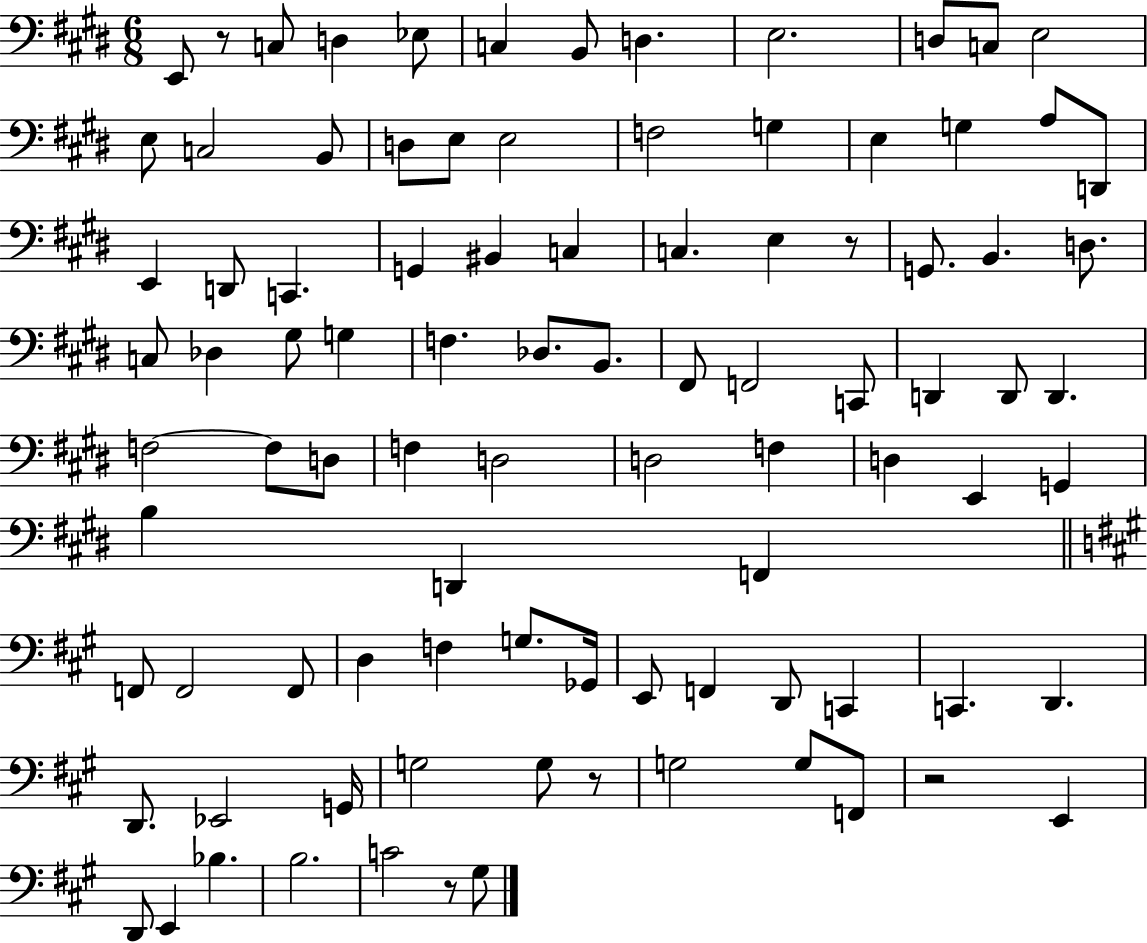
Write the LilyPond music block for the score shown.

{
  \clef bass
  \numericTimeSignature
  \time 6/8
  \key e \major
  e,8 r8 c8 d4 ees8 | c4 b,8 d4. | e2. | d8 c8 e2 | \break e8 c2 b,8 | d8 e8 e2 | f2 g4 | e4 g4 a8 d,8 | \break e,4 d,8 c,4. | g,4 bis,4 c4 | c4. e4 r8 | g,8. b,4. d8. | \break c8 des4 gis8 g4 | f4. des8. b,8. | fis,8 f,2 c,8 | d,4 d,8 d,4. | \break f2~ f8 d8 | f4 d2 | d2 f4 | d4 e,4 g,4 | \break b4 d,4 f,4 | \bar "||" \break \key a \major f,8 f,2 f,8 | d4 f4 g8. ges,16 | e,8 f,4 d,8 c,4 | c,4. d,4. | \break d,8. ees,2 g,16 | g2 g8 r8 | g2 g8 f,8 | r2 e,4 | \break d,8 e,4 bes4. | b2. | c'2 r8 gis8 | \bar "|."
}